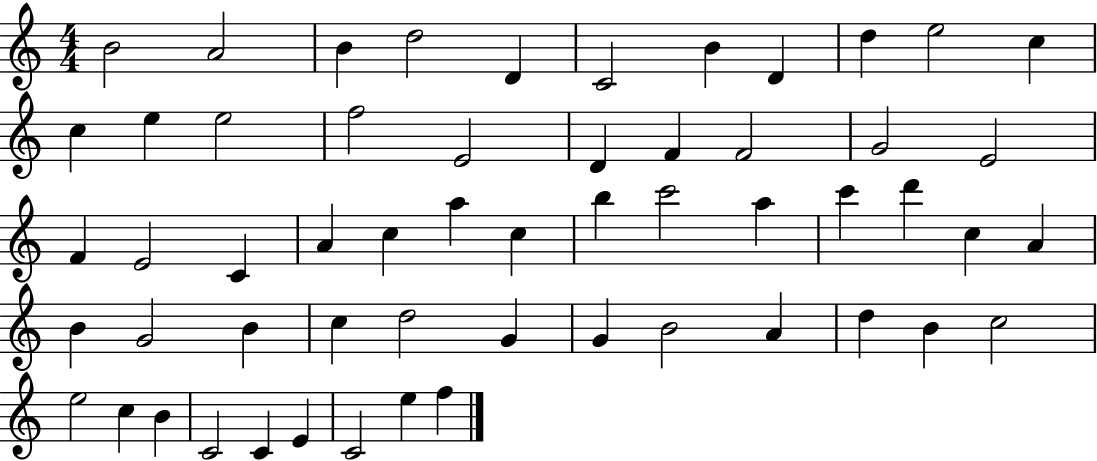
{
  \clef treble
  \numericTimeSignature
  \time 4/4
  \key c \major
  b'2 a'2 | b'4 d''2 d'4 | c'2 b'4 d'4 | d''4 e''2 c''4 | \break c''4 e''4 e''2 | f''2 e'2 | d'4 f'4 f'2 | g'2 e'2 | \break f'4 e'2 c'4 | a'4 c''4 a''4 c''4 | b''4 c'''2 a''4 | c'''4 d'''4 c''4 a'4 | \break b'4 g'2 b'4 | c''4 d''2 g'4 | g'4 b'2 a'4 | d''4 b'4 c''2 | \break e''2 c''4 b'4 | c'2 c'4 e'4 | c'2 e''4 f''4 | \bar "|."
}